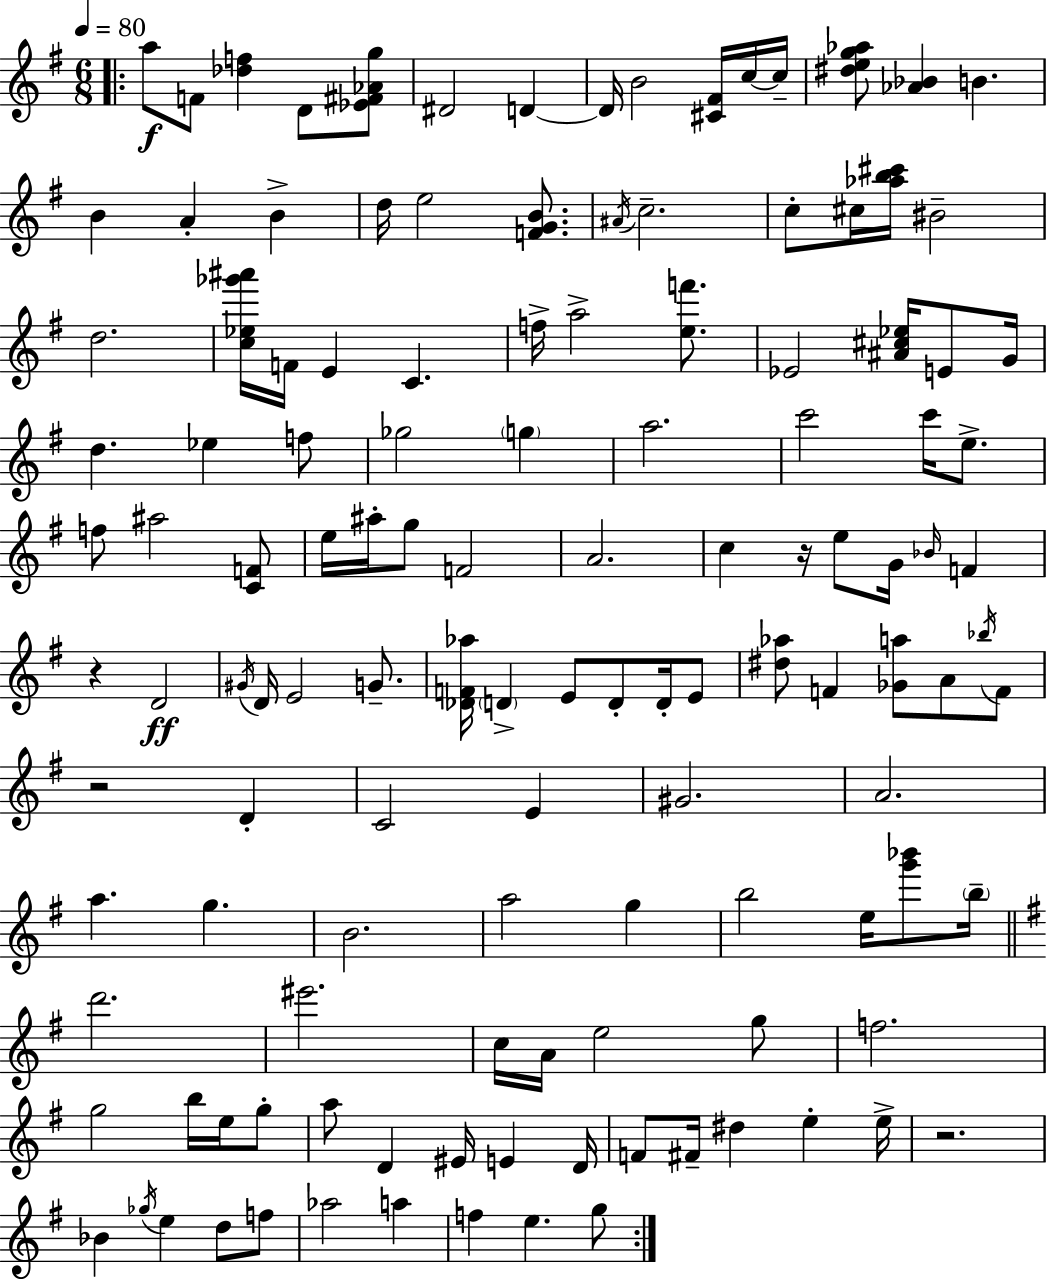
X:1
T:
M:6/8
L:1/8
Q:1/4=80
K:G
|: !f!a =F [_d=f]2 =D [_E^F_Ag] | ^D4 =D2- | D/2 B4 [^CF]/2 =c/2- !tenuto!=c/2 | [^deg_a] [_A_B]2 =B3 |
B2 .A2 !accent!B2 | d/2 e4 [=FGB]3/2 | {/^A/2} !tenuto!c6 | .c ^c/2 [_ab^c']/2 !tenuto!^B4 |
d6 | [c_e_g'^a']/2 =F/2 =E2 C3 | !accent!=f/2 !accent!a4 [e=f']3/2 | _E4 [^A^c_e]/2 =E G/2 |
d3 _e2 =f | _g4 =g2 | a6 | c'4 c'/2 !accent!e3/2 |
=f ^a4 [C=F] | e/2 .^a/2 g =F4 | A6 | c2 z/2 e G/2 {_B/2} =F2 |
z2 !ff!D4 | {/^G/2} D/2 E4 !tenuto!=G3/2 | [_D=F_a]/2 !accent!=D2 E .=D .=D/2 E | [^d_a] =F2 [_G=a] =A {/_b/2} =F |
z4 .D2 | C4 E2 | ^G6 | A6 |
a3 g3 | B6 | a4 g2 | b4 e/2 [g'_b'] !tenuto!=b/2 ||
K:Em
d'6 | ^e'6 | c/2 A/2 e4 g | =f6 |
g4 b/2 e/2 .g | a D2 ^E/2 =E2 D/2 | =F !tenuto!^F/2 ^d2 .e2 !accent!e/2 | z6 |
_B2 {/_g/2} e2 d =f | _a4 =a2 | =f2 e3 g :|